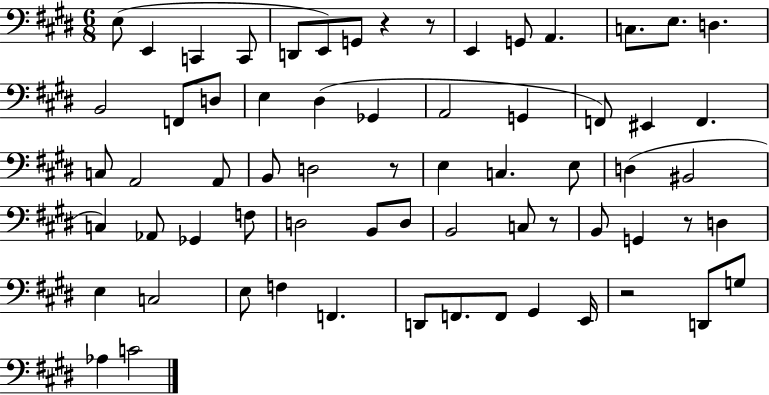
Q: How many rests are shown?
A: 6